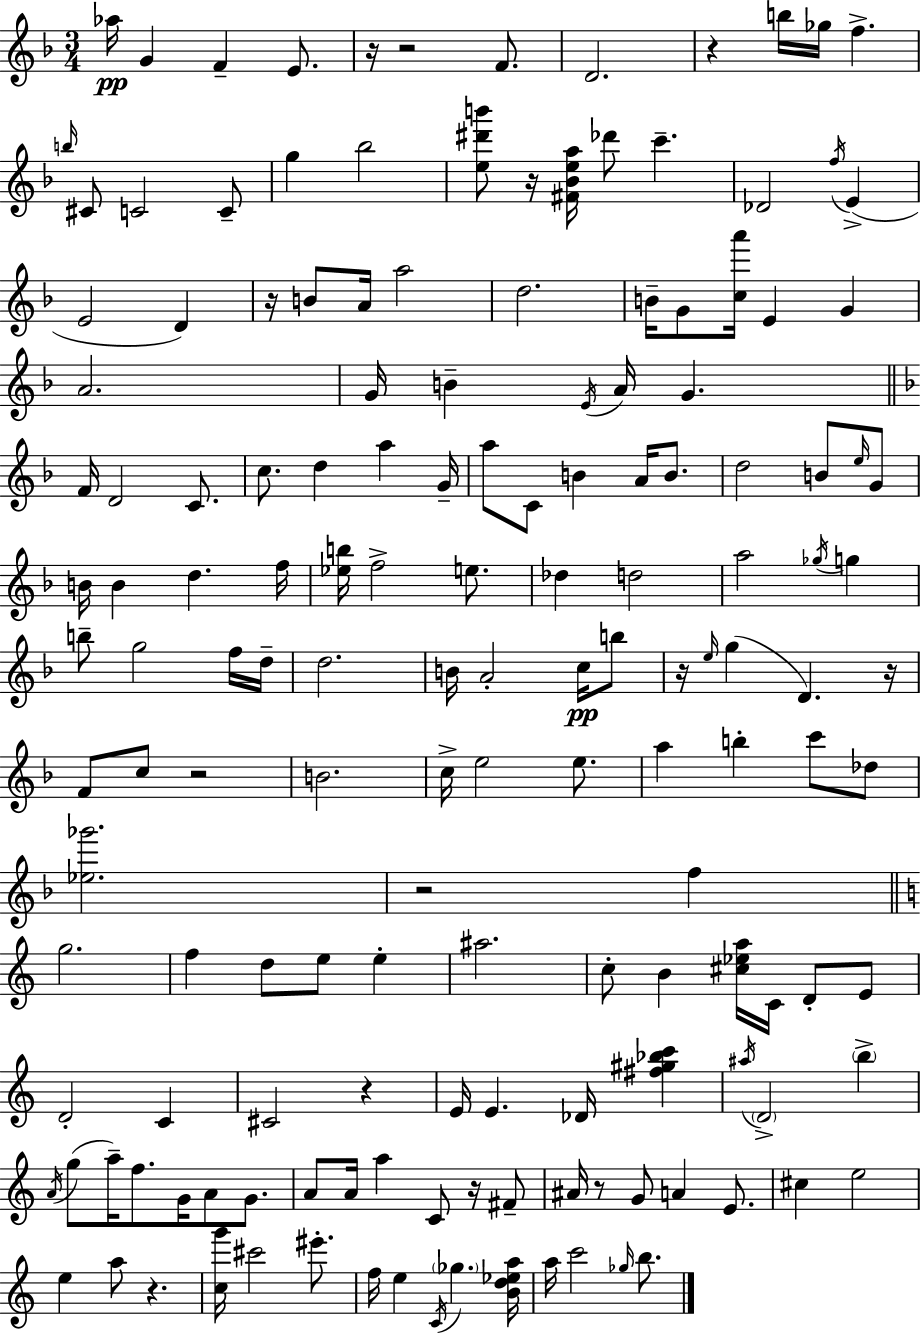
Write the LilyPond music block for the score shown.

{
  \clef treble
  \numericTimeSignature
  \time 3/4
  \key f \major
  aes''16\pp g'4 f'4-- e'8. | r16 r2 f'8. | d'2. | r4 b''16 ges''16 f''4.-> | \break \grace { b''16 } cis'8 c'2 c'8-- | g''4 bes''2 | <e'' dis''' b'''>8 r16 <fis' bes' e'' a''>16 des'''8 c'''4.-- | des'2 \acciaccatura { f''16 } e'4->( | \break e'2 d'4) | r16 b'8 a'16 a''2 | d''2. | b'16-- g'8 <c'' a'''>16 e'4 g'4 | \break a'2. | g'16 b'4-- \acciaccatura { e'16 } a'16 g'4. | \bar "||" \break \key f \major f'16 d'2 c'8. | c''8. d''4 a''4 g'16-- | a''8 c'8 b'4 a'16 b'8. | d''2 b'8 \grace { e''16 } g'8 | \break b'16 b'4 d''4. f''16 | <ees'' b''>16 f''2-> e''8. | des''4 d''2 | a''2 \acciaccatura { ges''16 } g''4 | \break b''8-- g''2 f''16 d''16-- | d''2. | b'16 a'2-. c''16\pp b''8 | r16 \grace { e''16 }( g''4 d'4.) r16 | \break f'8 c''8 r2 | b'2. | c''16-> e''2 e''8. | a''4 b''4-. c'''8 des''8 | \break <ees'' ges'''>2. | r2 f''4 | \bar "||" \break \key c \major g''2. | f''4 d''8 e''8 e''4-. | ais''2. | c''8-. b'4 <cis'' ees'' a''>16 c'16 d'8-. e'8 | \break d'2-. c'4 | cis'2 r4 | e'16 e'4. des'16 <fis'' gis'' bes'' c'''>4 | \acciaccatura { ais''16 } \parenthesize d'2-> \parenthesize b''4-> | \break \acciaccatura { a'16 }( g''8 a''16--) f''8. g'16 a'8 g'8. | a'8 a'16 a''4 c'8 r16 fis'8-- | ais'16 r8 g'8 a'4 e'8. | cis''4 e''2 | \break e''4 a''8 r4. | <c'' g'''>16 cis'''2 eis'''8.-. | f''16 e''4 \acciaccatura { c'16 } \parenthesize ges''4. <b' d'' ees'' a''>16 | a''16 c'''2 \grace { ges''16 } b''8. | \break \bar "|."
}